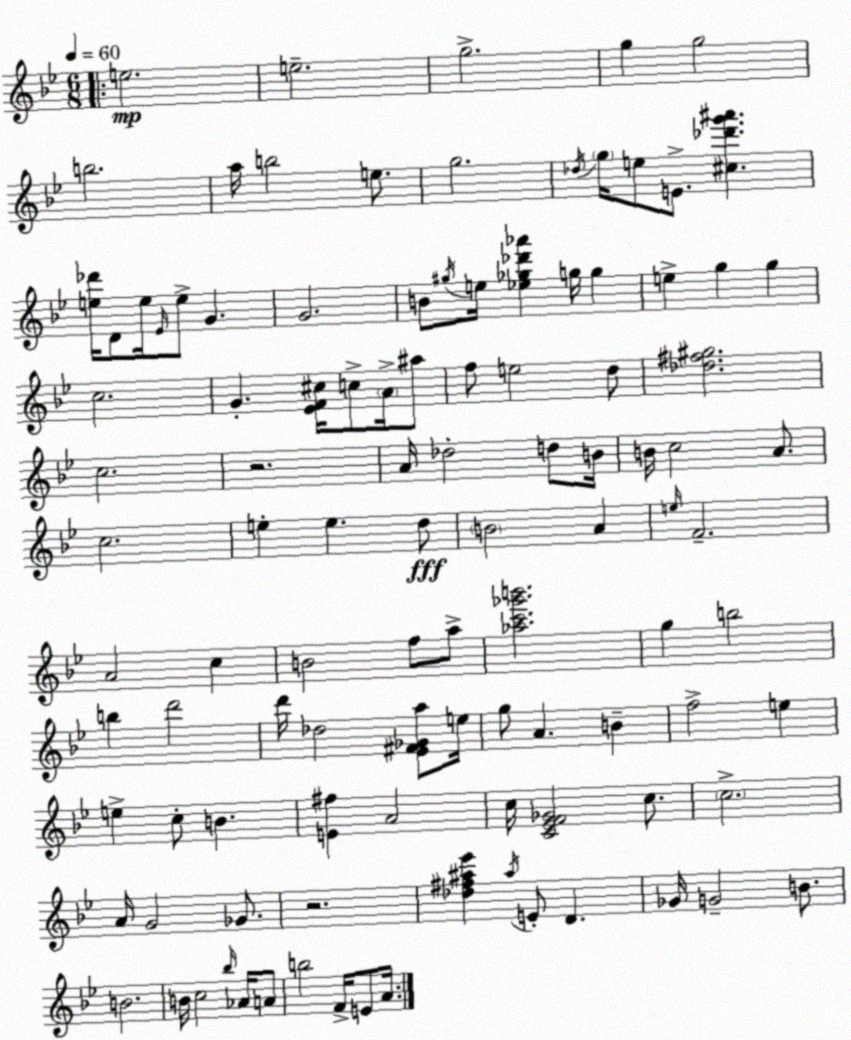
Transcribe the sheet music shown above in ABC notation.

X:1
T:
M:6/8
L:1/8
Q:1/4=60
K:Gm
|: !mp!=e6 | !tenuto!=e6 | !accent!g6 | g2 g4 |
=b6 | a/2 =b4 =e3/2 | g6 | {/_d/2} g/2 =e !accent!=E3/2 [^c_d'g'^a']3 |
[=e_d']/2 =D =e/2 {_E/2} !accent!=e G3 | G6 | =B {/^g/2} =e/2 [_e_g_d'_a']2 =g/2 =g2 | !accent!=e2 g2 g2 |
c6 | .G3 [EF^c]/2 !accent!=c !accent!A/2 ^a | f =e4 d | [_d^f^g]6 |
c6 | z6 | A/2 ._d4 =d =B/2 | =B/2 c4 A3/2 |
c6 | .=e2 =e3 !fff!d | =B4 A2 | {=e/2} !tenuto!F6 |
A4 c2 | =B4 f !accent!a | [_ac'_g'=b']6 | g2 =b4 |
=b2 d'4 | d'/2 _d4 [E^F_Ga] =e/2 | g A3 !tenuto!=B2 | !accent!f4 =e2 |
!accent!=e2 .c =B3 | [=E^f]2 A4 | c/2 [CEF_G]4 c3/2 | !accent!c6 |
A/2 G4 _G3/2 | z6 | [_d^f^ae']2 {/^a/2} .=E =D3 | _G/2 !tenuto!=G4 =B3/2 |
=B6 | =B/2 c4 {_b/2} _A/2 =A | =b4 !accent!F/2 =E A/2 :|